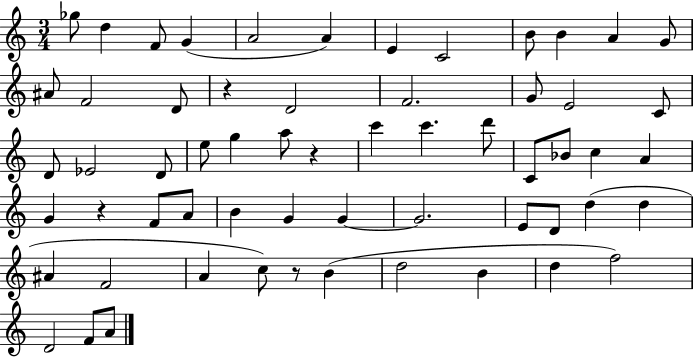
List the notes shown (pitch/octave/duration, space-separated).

Gb5/e D5/q F4/e G4/q A4/h A4/q E4/q C4/h B4/e B4/q A4/q G4/e A#4/e F4/h D4/e R/q D4/h F4/h. G4/e E4/h C4/e D4/e Eb4/h D4/e E5/e G5/q A5/e R/q C6/q C6/q. D6/e C4/e Bb4/e C5/q A4/q G4/q R/q F4/e A4/e B4/q G4/q G4/q G4/h. E4/e D4/e D5/q D5/q A#4/q F4/h A4/q C5/e R/e B4/q D5/h B4/q D5/q F5/h D4/h F4/e A4/e